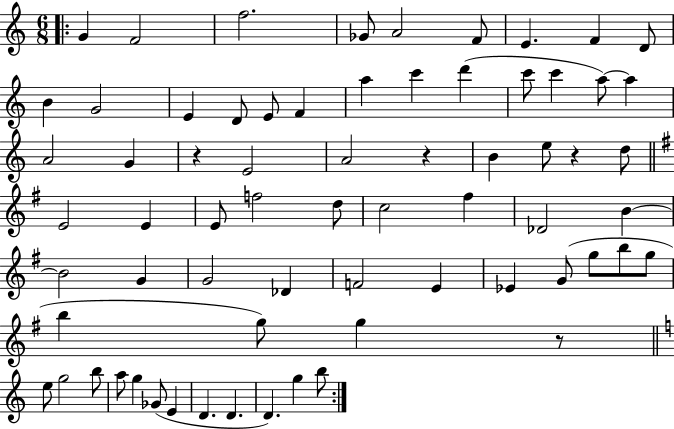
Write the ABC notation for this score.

X:1
T:
M:6/8
L:1/8
K:C
|: G2 F4 | f6 | _G A4 F | E3 F2 D |
B2 G4 | E2 D E F2 | a2 c'2 (d'2 | c' c'2 a-) a2 |
A4 G2 | z2 E4 | A4 z2 | B2 e z2 d ||
K:G
E4 E2 | E =f4 d | c4 f2 | _D4 B2- |
B4 G2 | G4 _D2 | =F4 E2 | _E2 (G g b g |
b2 g) g2 z ||
K:C
e g4 b | a g2 (_G E2 | D3 D3 | D3) g2 b :|